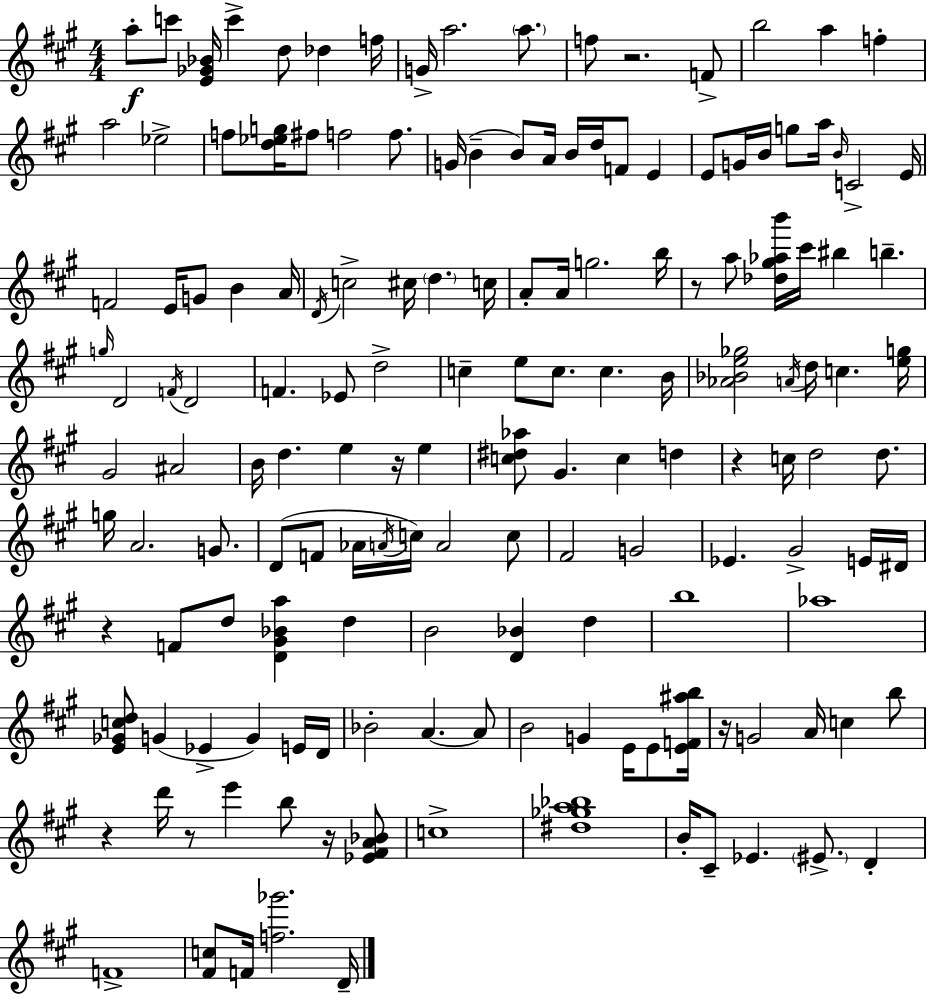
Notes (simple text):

A5/e C6/e [E4,Gb4,Bb4]/s C6/q D5/e Db5/q F5/s G4/s A5/h. A5/e. F5/e R/h. F4/e B5/h A5/q F5/q A5/h Eb5/h F5/e [D5,Eb5,G5]/s F#5/e F5/h F5/e. G4/s B4/q B4/e A4/s B4/s D5/s F4/e E4/q E4/e G4/s B4/s G5/e A5/s {B4/s} C4/h E4/s F4/h E4/s G4/e B4/q A4/s {D4/s} C5/h C#5/s D5/q. C5/s A4/e A4/s G5/h. B5/s R/e A5/e [Db5,G#5,Ab5,B6]/s C#6/s B#5/q B5/q. {G5/s} D4/h {F4/s} D4/h F4/q. Eb4/e D5/h C5/q E5/e C5/e. C5/q. B4/s [Ab4,Bb4,E5,Gb5]/h {A4/s} D5/s C5/q. [E5,G5]/s G#4/h A#4/h B4/s D5/q. E5/q R/s E5/q [C5,D#5,Ab5]/e G#4/q. C5/q D5/q R/q C5/s D5/h D5/e. G5/s A4/h. G4/e. D4/e F4/e Ab4/s {A4/s} C5/s A4/h C5/e F#4/h G4/h Eb4/q. G#4/h E4/s D#4/s R/q F4/e D5/e [D4,G#4,Bb4,A5]/q D5/q B4/h [D4,Bb4]/q D5/q B5/w Ab5/w [E4,Gb4,C5,D5]/e G4/q Eb4/q G4/q E4/s D4/s Bb4/h A4/q. A4/e B4/h G4/q E4/s E4/e [E4,F4,A#5,B5]/s R/s G4/h A4/s C5/q B5/e R/q D6/s R/e E6/q B5/e R/s [Eb4,F#4,A4,Bb4]/e C5/w [D#5,Gb5,A5,Bb5]/w B4/s C#4/e Eb4/q. E#4/e. D4/q F4/w [F#4,C5]/e F4/s [F5,Gb6]/h. D4/s